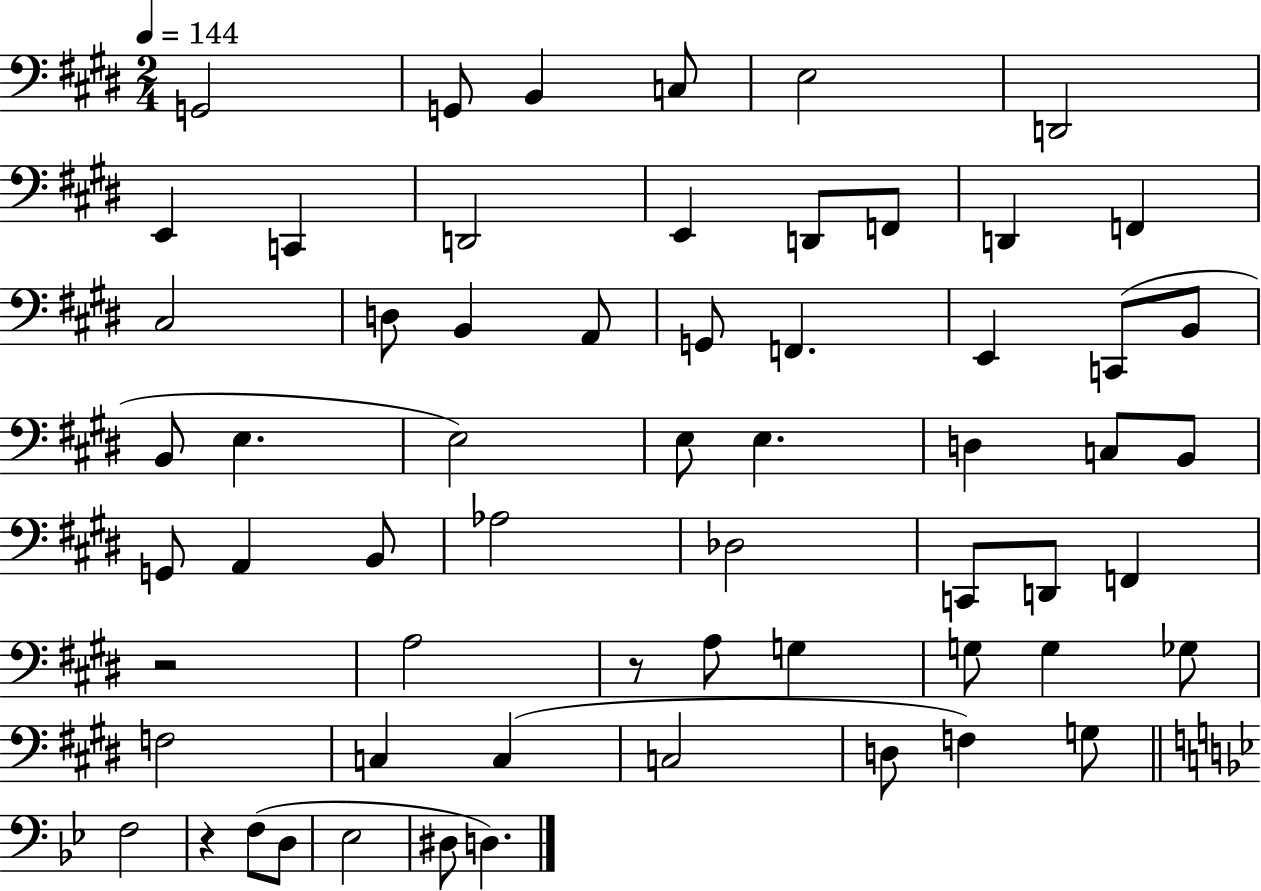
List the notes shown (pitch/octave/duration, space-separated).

G2/h G2/e B2/q C3/e E3/h D2/h E2/q C2/q D2/h E2/q D2/e F2/e D2/q F2/q C#3/h D3/e B2/q A2/e G2/e F2/q. E2/q C2/e B2/e B2/e E3/q. E3/h E3/e E3/q. D3/q C3/e B2/e G2/e A2/q B2/e Ab3/h Db3/h C2/e D2/e F2/q R/h A3/h R/e A3/e G3/q G3/e G3/q Gb3/e F3/h C3/q C3/q C3/h D3/e F3/q G3/e F3/h R/q F3/e D3/e Eb3/h D#3/e D3/q.